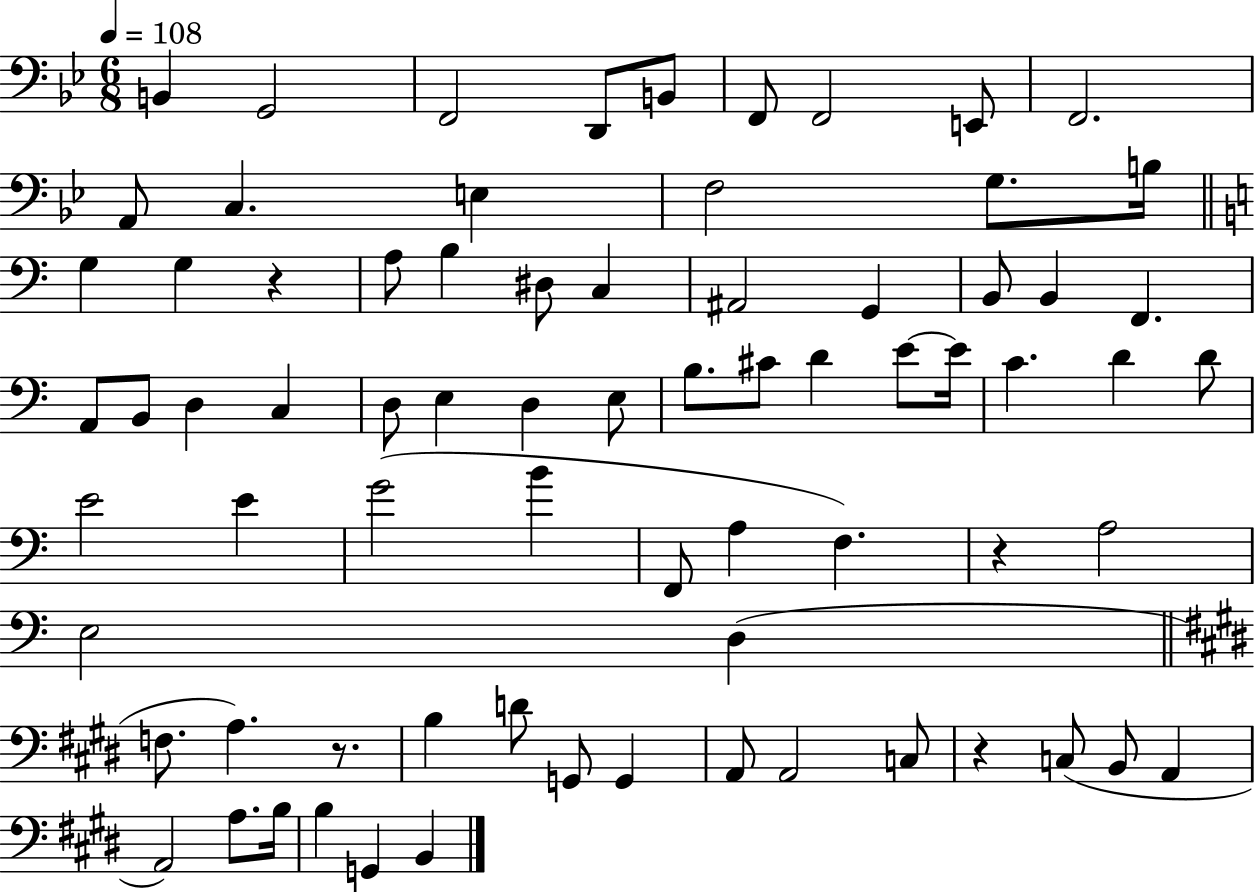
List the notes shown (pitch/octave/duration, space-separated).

B2/q G2/h F2/h D2/e B2/e F2/e F2/h E2/e F2/h. A2/e C3/q. E3/q F3/h G3/e. B3/s G3/q G3/q R/q A3/e B3/q D#3/e C3/q A#2/h G2/q B2/e B2/q F2/q. A2/e B2/e D3/q C3/q D3/e E3/q D3/q E3/e B3/e. C#4/e D4/q E4/e E4/s C4/q. D4/q D4/e E4/h E4/q G4/h B4/q F2/e A3/q F3/q. R/q A3/h E3/h D3/q F3/e. A3/q. R/e. B3/q D4/e G2/e G2/q A2/e A2/h C3/e R/q C3/e B2/e A2/q A2/h A3/e. B3/s B3/q G2/q B2/q